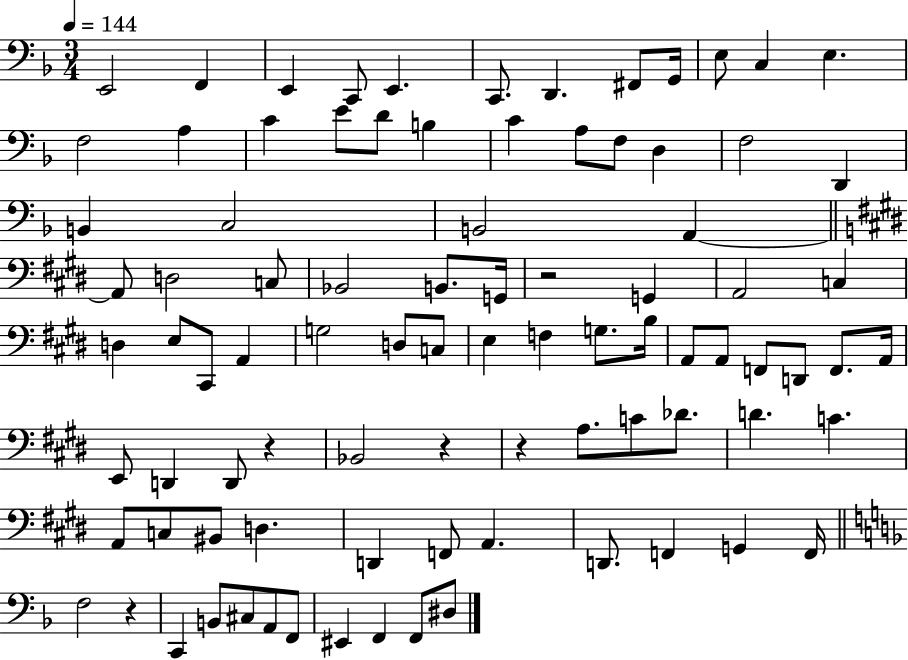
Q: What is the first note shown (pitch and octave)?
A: E2